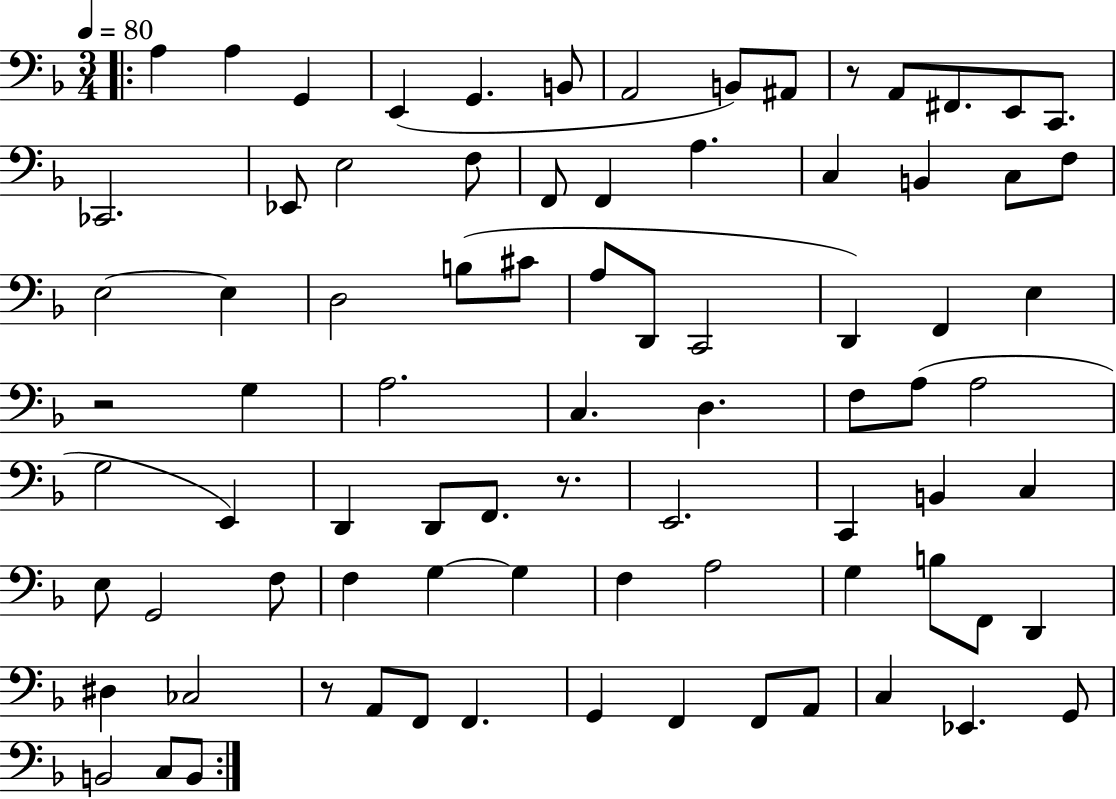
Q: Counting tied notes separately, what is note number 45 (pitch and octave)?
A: D2